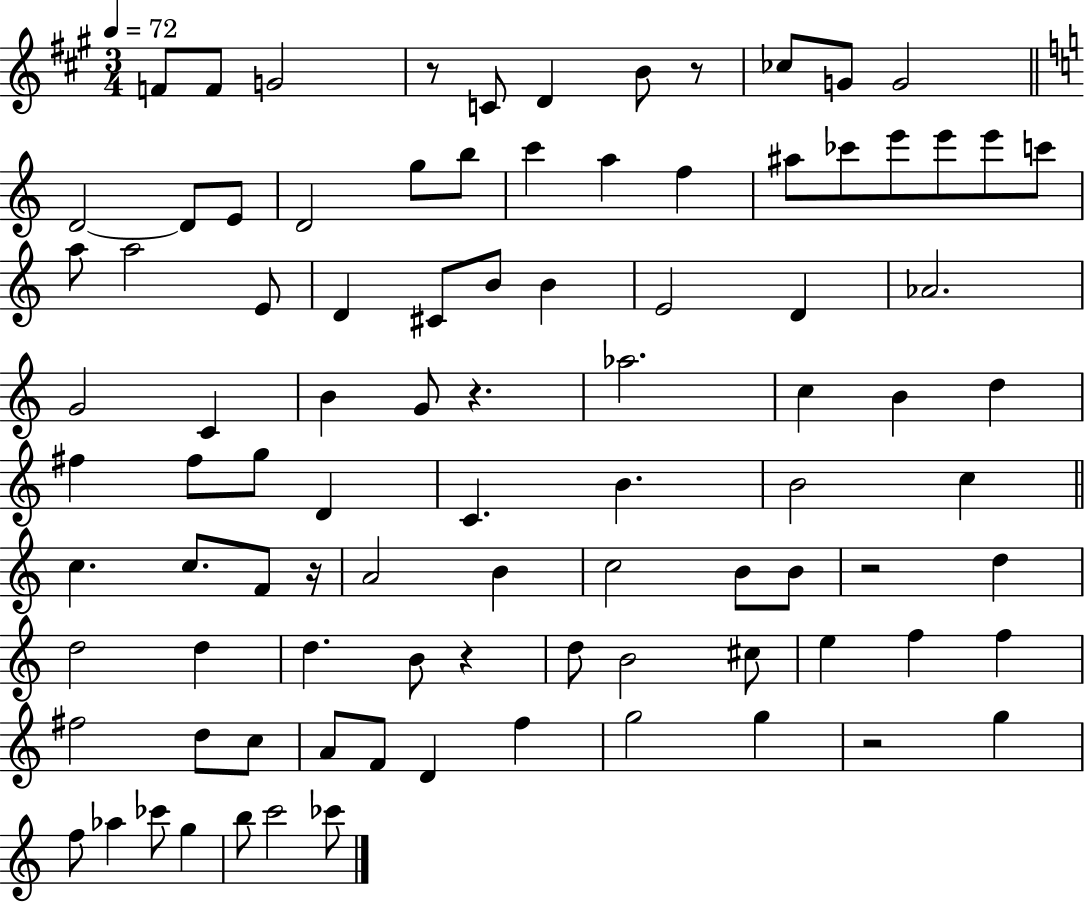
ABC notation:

X:1
T:
M:3/4
L:1/8
Q:1/4=72
K:A
=F =F =G4 | z =C D2 B z | _c =G =G4 ||
K:C
D4- D E | D4 g b | c'2 a2 f2 | ^a _c' e' e' e' =c' |
a a4 E | D2 ^C B B2 | E4 D2 | _A6 |
G4 C2 | B2 G z3 | _a6 | c2 B2 d2 |
^f2 ^f g D2 | C3 B3 | B4 c2 ||
K:Am
c3 c3/2 F z/2 | A4 B2 | c4 B B | z4 d2 |
d4 d2 | d3 B z2 | d B4 ^c | e2 f2 f2 |
^f4 d c | A F D2 f2 | g4 g2 | z4 g2 |
f _a2 _c' g2 | b c'4 _c' |]